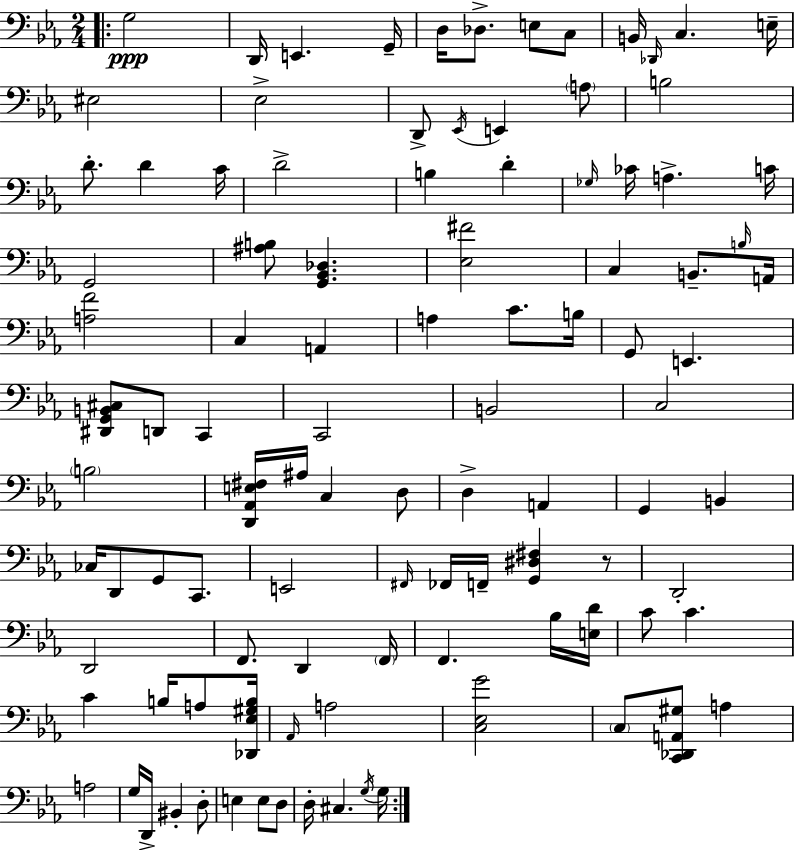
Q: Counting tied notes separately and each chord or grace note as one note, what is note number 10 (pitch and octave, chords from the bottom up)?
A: Db2